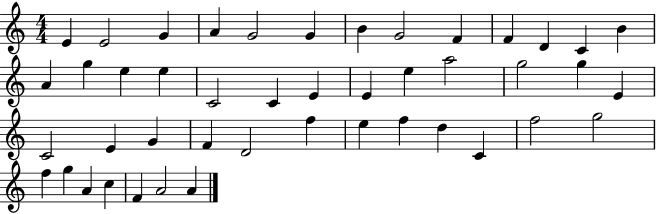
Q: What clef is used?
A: treble